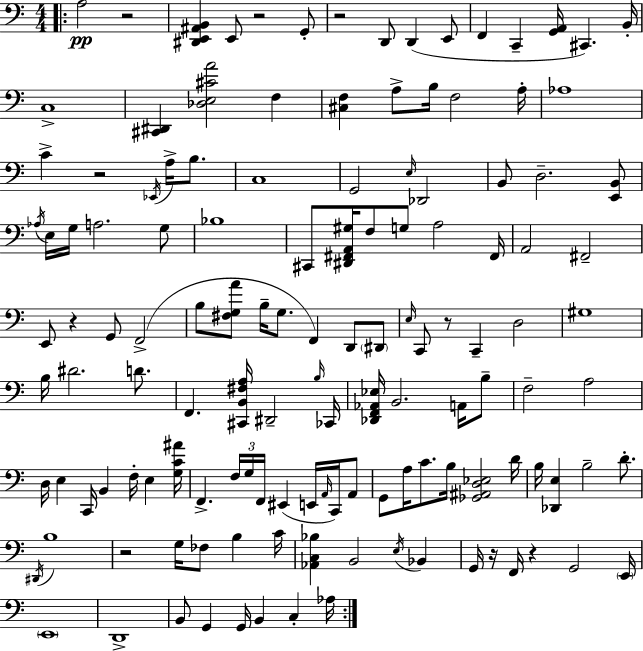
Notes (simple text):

A3/h R/h [D#2,E2,A#2,B2]/q E2/e R/h G2/e R/h D2/e D2/q E2/e F2/q C2/q [G2,A2]/s C#2/q. B2/s C3/w [C#2,D#2]/q [Db3,E3,C#4,A4]/h F3/q [C#3,F3]/q A3/e B3/s F3/h A3/s Ab3/w C4/q R/h {Eb2/s} A3/s B3/e. C3/w G2/h {E3/s} Db2/h B2/e D3/h. [E2,B2]/e {Ab3/s} E3/s G3/s A3/h. G3/e Bb3/w C#2/e [D#2,F#2,A2,G#3]/s F3/e G3/e A3/h F#2/s A2/h F#2/h E2/e R/q G2/e F2/h B3/e [F#3,G3,A4]/e B3/s G3/e. F2/q D2/e D#2/e {E3/s} C2/e R/e C2/q D3/h G#3/w B3/s D#4/h. D4/e. F2/q. [C#2,B2,F#3,A3]/s D#2/h {B3/s} Cb2/s [Db2,F2,Ab2,Eb3]/s B2/h. A2/s B3/e F3/h A3/h D3/s E3/q C2/s B2/q F3/s E3/q [G3,C4,A#4]/s F2/q. 3(F3/s G3/s F2/s) E#2/q E2/s {A2/s} C2/s A2/e G2/e A3/s C4/e. B3/s [Gb2,A#2,D3,Eb3]/h D4/s B3/s [Db2,E3]/q B3/h D4/e. {D#2/s} B3/w R/h G3/s Fb3/e B3/q C4/s [Ab2,C3,Bb3]/q B2/h {E3/s} Bb2/q G2/s R/s F2/s R/q G2/h E2/s E2/w D2/w B2/e G2/q G2/s B2/q C3/q Ab3/s